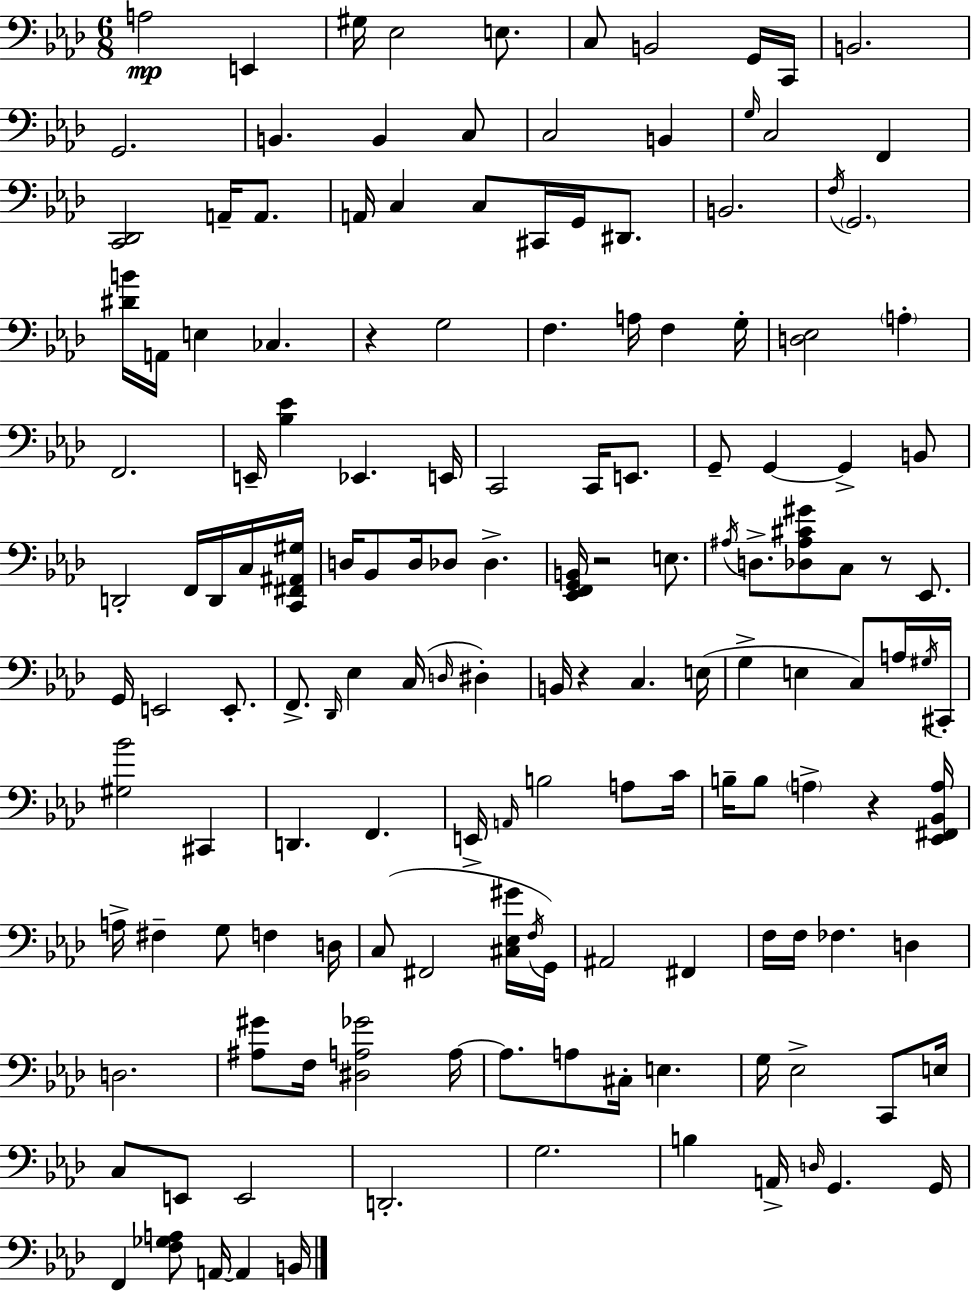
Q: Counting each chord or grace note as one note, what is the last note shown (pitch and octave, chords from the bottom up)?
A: B2